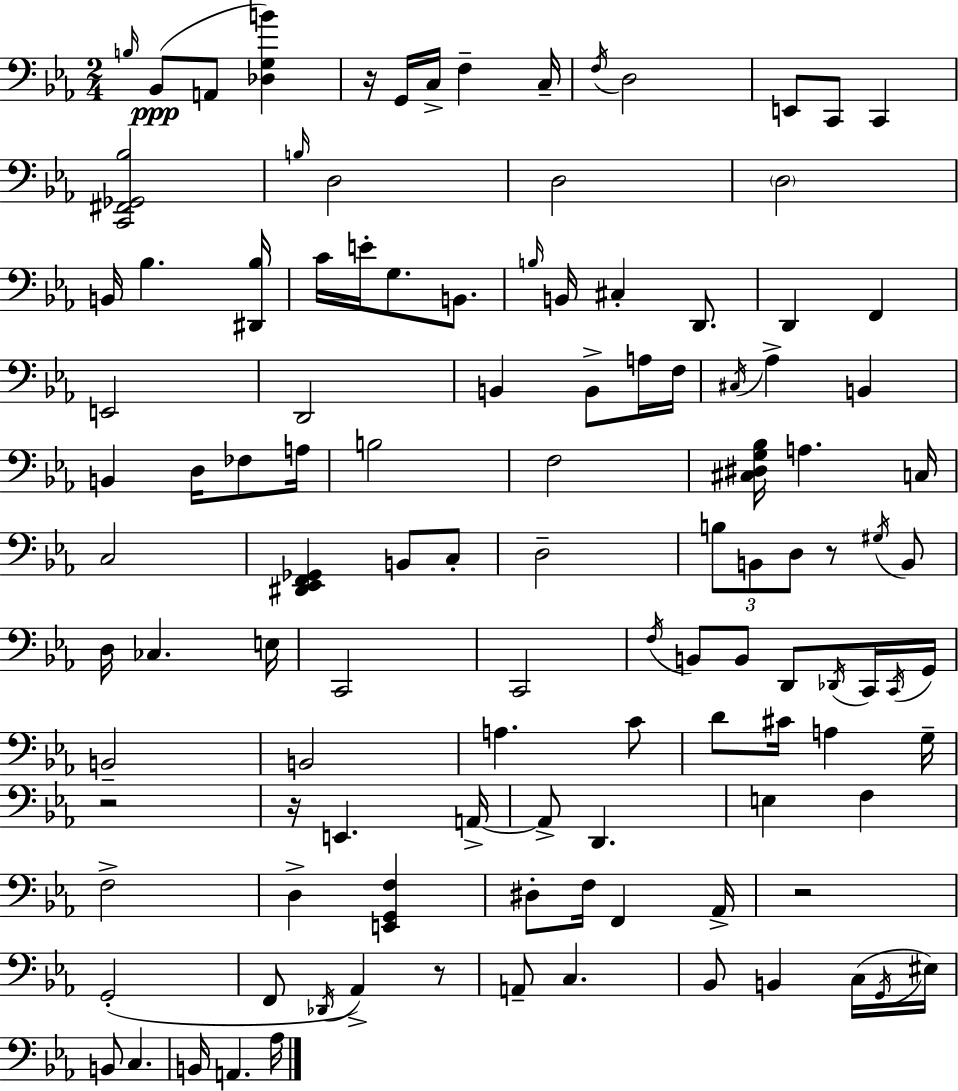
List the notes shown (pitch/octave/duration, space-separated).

{B3/s} Bb2/e A2/e [Db3,G3,B4]/q R/s G2/s C3/s F3/q C3/s {F3/s} D3/h E2/e C2/e C2/q [C2,F#2,Gb2,Bb3]/h {B3/s} D3/h D3/h D3/h B2/s Bb3/q. [D#2,Bb3]/s C4/s E4/s G3/e. B2/e. {B3/s} B2/s C#3/q D2/e. D2/q F2/q E2/h D2/h B2/q B2/e A3/s F3/s {C#3/s} Ab3/q B2/q B2/q D3/s Fb3/e A3/s B3/h F3/h [C#3,D#3,G3,Bb3]/s A3/q. C3/s C3/h [D#2,Eb2,F2,Gb2]/q B2/e C3/e D3/h 3(B3/e B2/e D3/e) R/e {G#3/s} B2/e D3/s Cb3/q. E3/s C2/h C2/h {F3/s} B2/e B2/e D2/e {Db2/s} C2/s {C2/s} G2/s B2/h B2/h A3/q. C4/e D4/e C#4/s A3/q G3/s R/h R/s E2/q. A2/s A2/e D2/q. E3/q F3/q F3/h D3/q [E2,G2,F3]/q D#3/e F3/s F2/q Ab2/s R/h G2/h F2/e {Db2/s} Ab2/q R/e A2/e C3/q. Bb2/e B2/q C3/s {G2/s} E#3/s B2/e C3/q. B2/s A2/q. Ab3/s